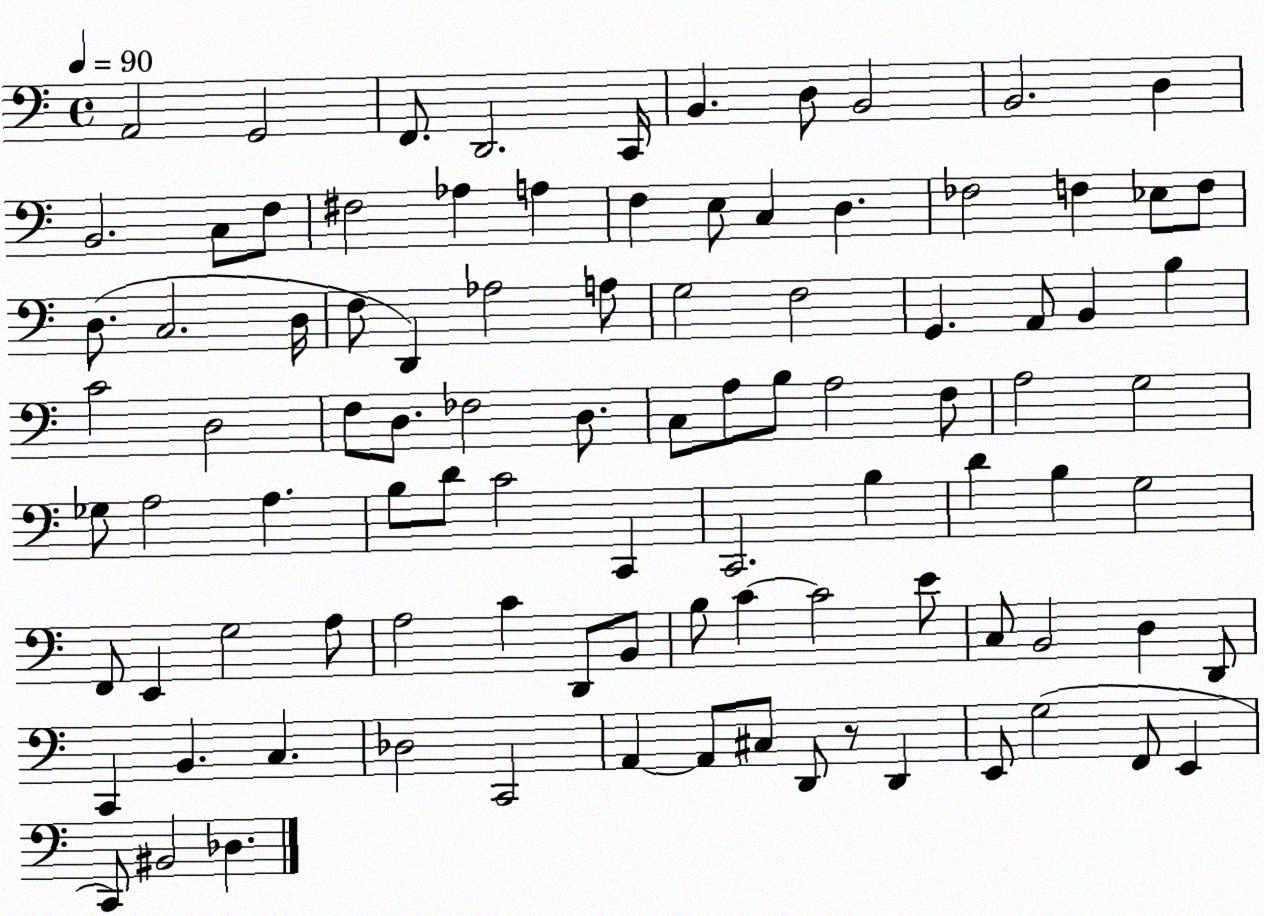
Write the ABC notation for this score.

X:1
T:
M:C
L:1/8
Q:1/4=90
K:C clef=bass
A,,4 G,,4 | F,,3/2 D,,6 C,,/2 | B,,3 D, B,,4 | B,,6 D,2 |
B,,6 C, F, | ^F,4 _A,2 =A,2 | F,2 E, C,2 D,3 | _F,4 =F,2 _E, =F, |
(D,3/2 C,6 D,/2 | F, D,,2) _A,4 =A, | G,4 F,4 | G,,3 A,, B,,2 B,2 |
C4 D,4 | F, D,3/2 _F,4 D,3/2 | C, A, B, A,4 F, | A,4 G,4 |
_G, A,4 A,3 | B, D C4 C,,2 | C,,6 B,2 | D2 B,2 G,4 |
F,, E,,2 G,4 A, | A,4 C2 D,, B,, | B, C2- C4 E | C, B,,4 D,2 D,, |
C,,2 B,,3 C,3 | _D,4 C,,4 | A,,2- A,, ^C, D,, z D,,2 | E,, (G,4 F,, E,,2 |
C,,) ^B,,4 _D,3 |]